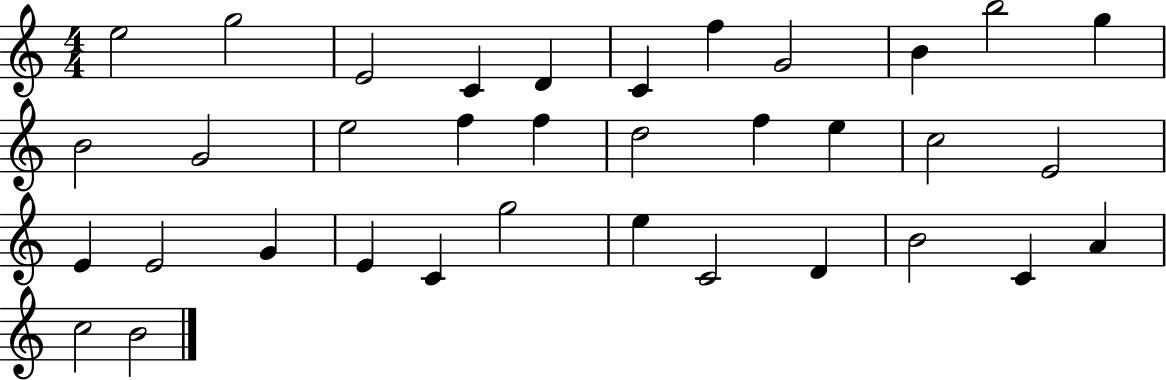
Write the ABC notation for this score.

X:1
T:
M:4/4
L:1/8
K:C
e4 g4 | E4 C2 D2 | C2 f2 G4 | B2 b4 g2 |
B4 G4 | e4 f2 f2 | d4 f2 e2 | c4 E4 |
E2 E4 G2 | E2 C2 g4 | e2 C4 D2 | B4 C2 A2 |
c4 B4 |]